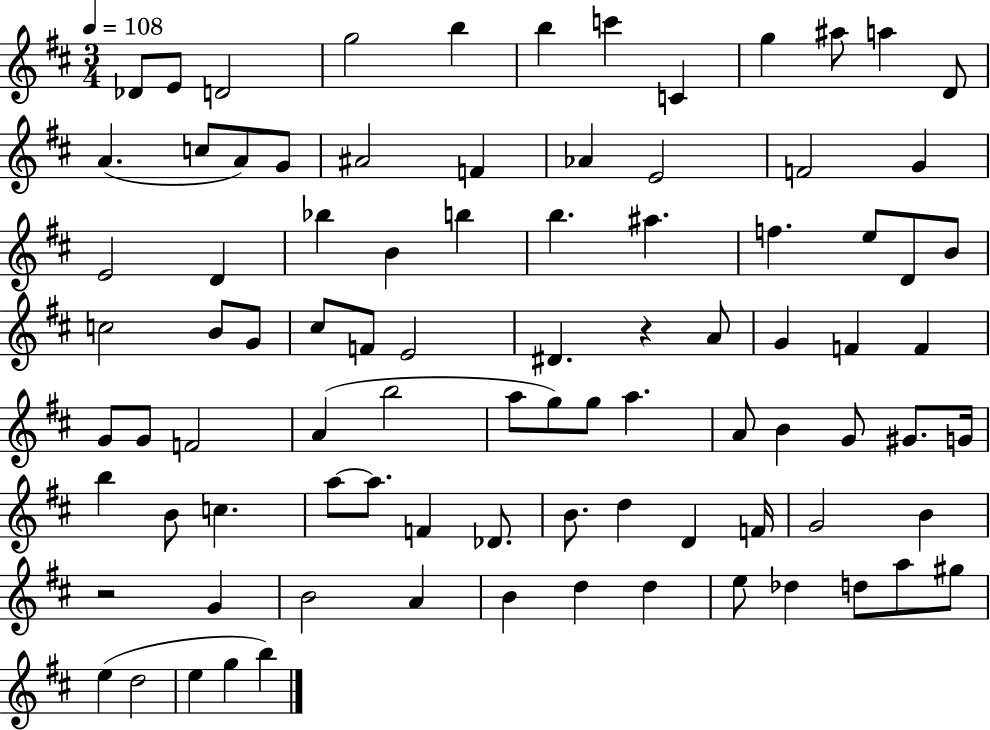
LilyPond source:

{
  \clef treble
  \numericTimeSignature
  \time 3/4
  \key d \major
  \tempo 4 = 108
  des'8 e'8 d'2 | g''2 b''4 | b''4 c'''4 c'4 | g''4 ais''8 a''4 d'8 | \break a'4.( c''8 a'8) g'8 | ais'2 f'4 | aes'4 e'2 | f'2 g'4 | \break e'2 d'4 | bes''4 b'4 b''4 | b''4. ais''4. | f''4. e''8 d'8 b'8 | \break c''2 b'8 g'8 | cis''8 f'8 e'2 | dis'4. r4 a'8 | g'4 f'4 f'4 | \break g'8 g'8 f'2 | a'4( b''2 | a''8 g''8) g''8 a''4. | a'8 b'4 g'8 gis'8. g'16 | \break b''4 b'8 c''4. | a''8~ a''8. f'4 des'8. | b'8. d''4 d'4 f'16 | g'2 b'4 | \break r2 g'4 | b'2 a'4 | b'4 d''4 d''4 | e''8 des''4 d''8 a''8 gis''8 | \break e''4( d''2 | e''4 g''4 b''4) | \bar "|."
}